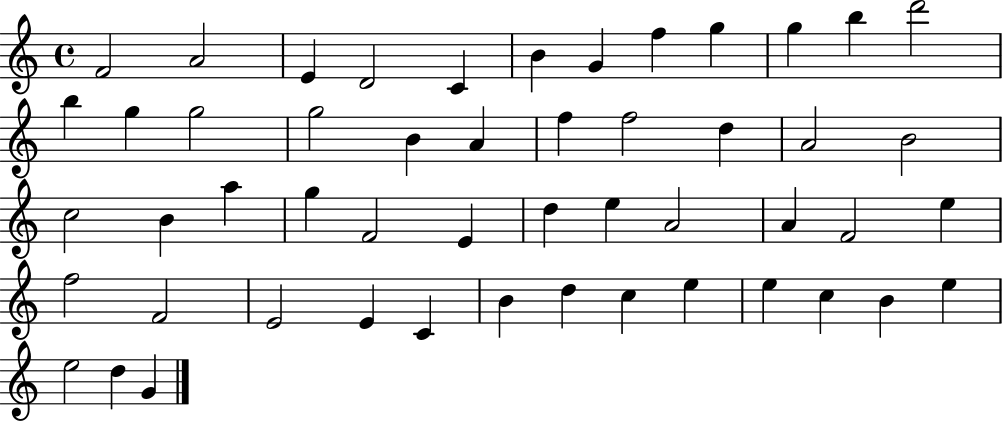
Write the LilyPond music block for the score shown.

{
  \clef treble
  \time 4/4
  \defaultTimeSignature
  \key c \major
  f'2 a'2 | e'4 d'2 c'4 | b'4 g'4 f''4 g''4 | g''4 b''4 d'''2 | \break b''4 g''4 g''2 | g''2 b'4 a'4 | f''4 f''2 d''4 | a'2 b'2 | \break c''2 b'4 a''4 | g''4 f'2 e'4 | d''4 e''4 a'2 | a'4 f'2 e''4 | \break f''2 f'2 | e'2 e'4 c'4 | b'4 d''4 c''4 e''4 | e''4 c''4 b'4 e''4 | \break e''2 d''4 g'4 | \bar "|."
}